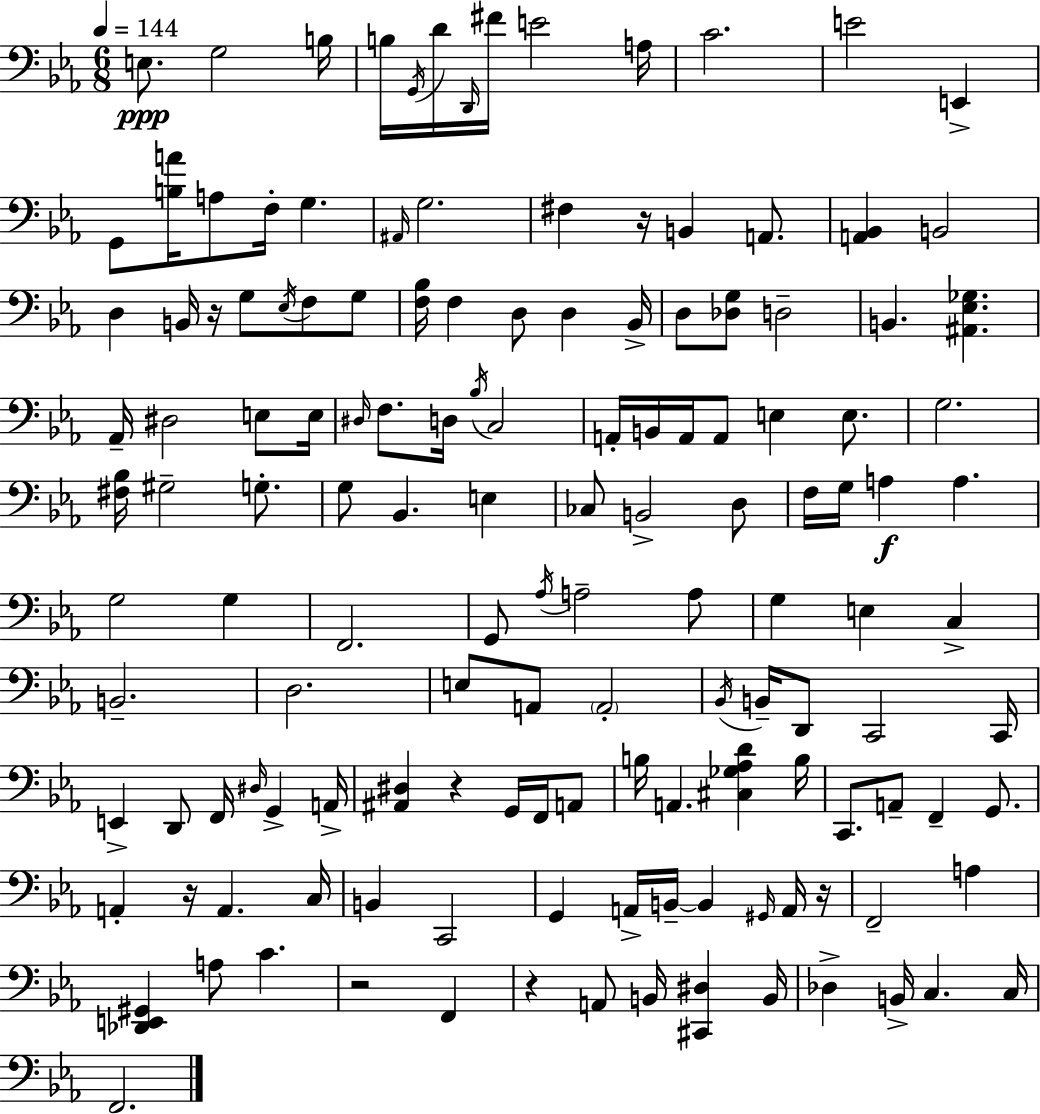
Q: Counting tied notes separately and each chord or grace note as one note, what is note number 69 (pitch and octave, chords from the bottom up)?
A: A3